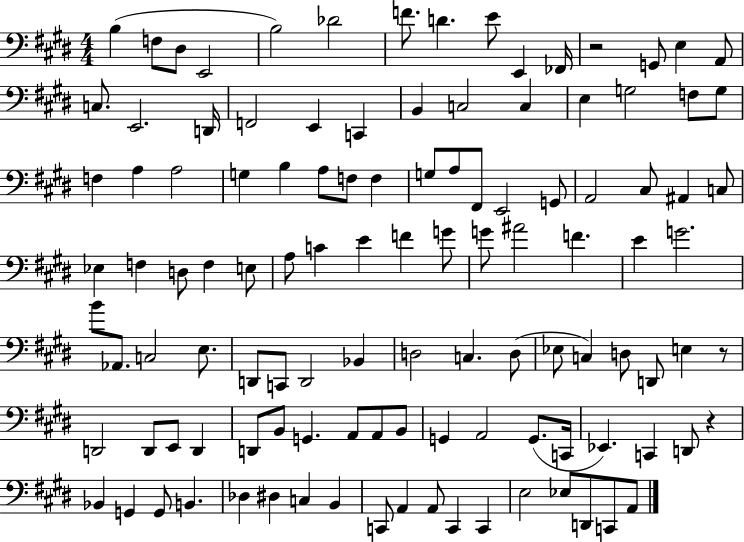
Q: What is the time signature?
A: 4/4